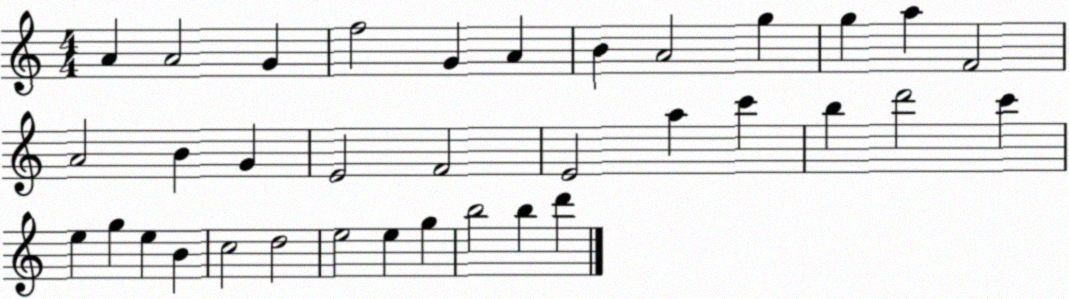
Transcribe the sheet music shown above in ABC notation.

X:1
T:
M:4/4
L:1/8
K:C
A2 A4 G2 | f4 G2 A2 | B2 A4 g2 | g2 a2 F4 |
A4 B2 G2 | E4 F4 | E4 a2 c'2 | b2 d'4 c'2 |
e2 g2 e2 B2 | c4 d4 | e4 e2 g2 | b4 b2 d'2 |]